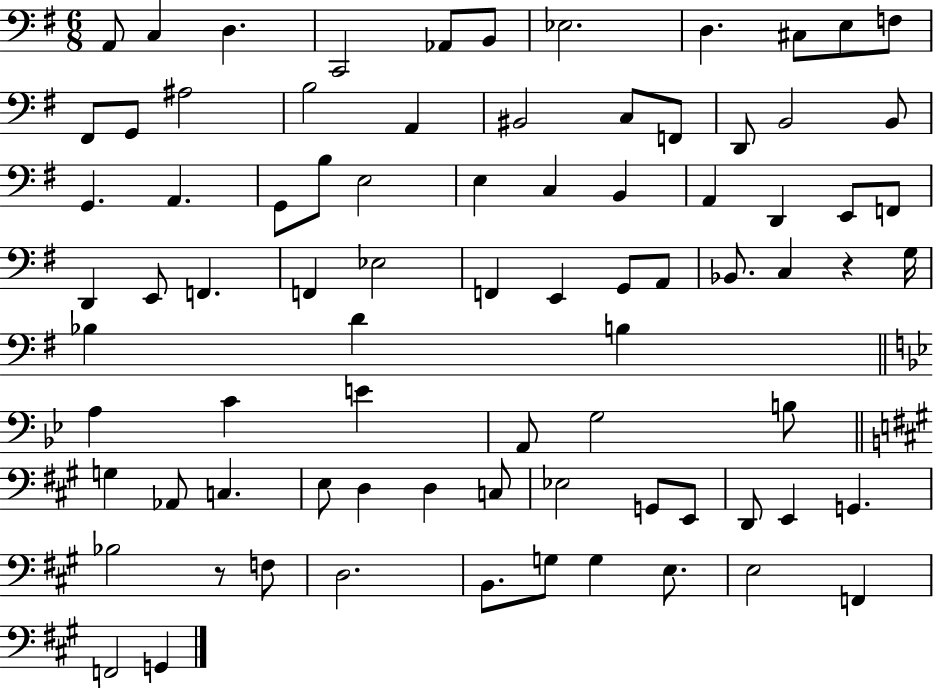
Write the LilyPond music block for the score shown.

{
  \clef bass
  \numericTimeSignature
  \time 6/8
  \key g \major
  a,8 c4 d4. | c,2 aes,8 b,8 | ees2. | d4. cis8 e8 f8 | \break fis,8 g,8 ais2 | b2 a,4 | bis,2 c8 f,8 | d,8 b,2 b,8 | \break g,4. a,4. | g,8 b8 e2 | e4 c4 b,4 | a,4 d,4 e,8 f,8 | \break d,4 e,8 f,4. | f,4 ees2 | f,4 e,4 g,8 a,8 | bes,8. c4 r4 g16 | \break bes4 d'4 b4 | \bar "||" \break \key g \minor a4 c'4 e'4 | a,8 g2 b8 | \bar "||" \break \key a \major g4 aes,8 c4. | e8 d4 d4 c8 | ees2 g,8 e,8 | d,8 e,4 g,4. | \break bes2 r8 f8 | d2. | b,8. g8 g4 e8. | e2 f,4 | \break f,2 g,4 | \bar "|."
}